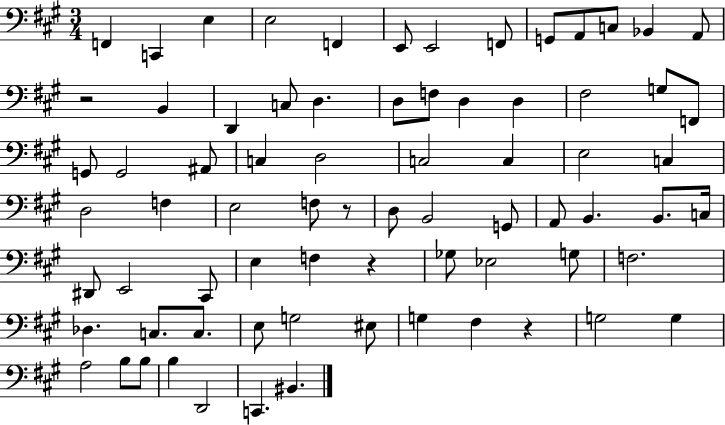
F2/q C2/q E3/q E3/h F2/q E2/e E2/h F2/e G2/e A2/e C3/e Bb2/q A2/e R/h B2/q D2/q C3/e D3/q. D3/e F3/e D3/q D3/q F#3/h G3/e F2/e G2/e G2/h A#2/e C3/q D3/h C3/h C3/q E3/h C3/q D3/h F3/q E3/h F3/e R/e D3/e B2/h G2/e A2/e B2/q. B2/e. C3/s D#2/e E2/h C#2/e E3/q F3/q R/q Gb3/e Eb3/h G3/e F3/h. Db3/q. C3/e. C3/e. E3/e G3/h E#3/e G3/q F#3/q R/q G3/h G3/q A3/h B3/e B3/e B3/q D2/h C2/q. B#2/q.